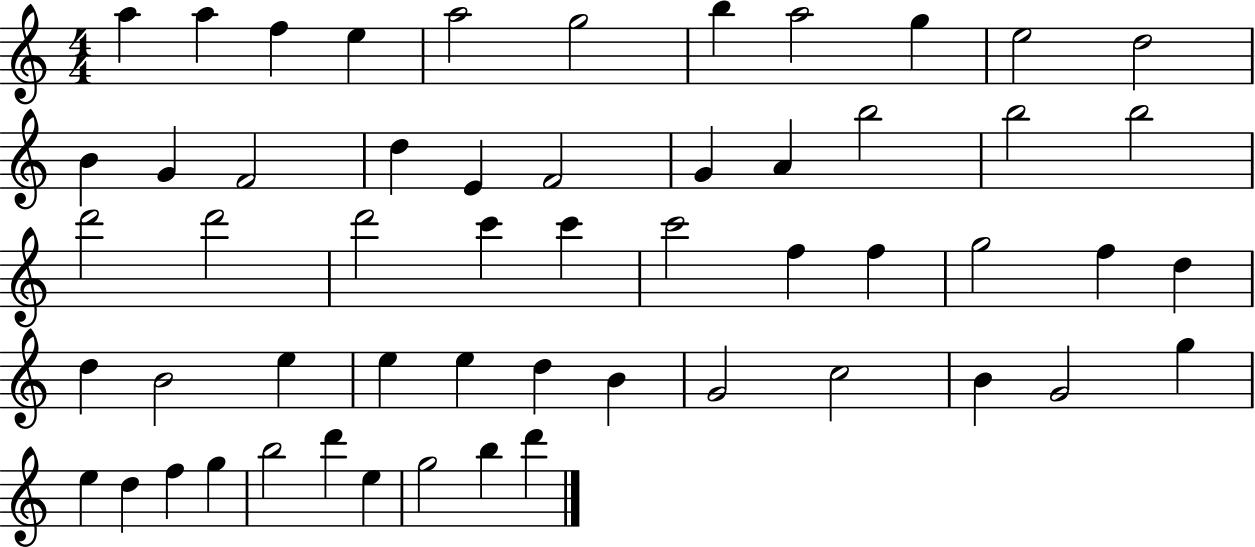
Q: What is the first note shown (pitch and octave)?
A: A5